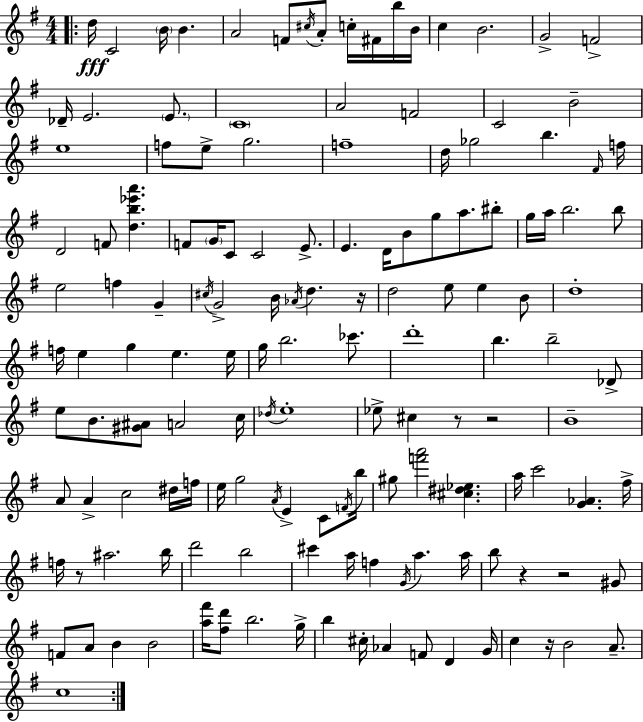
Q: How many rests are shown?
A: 7